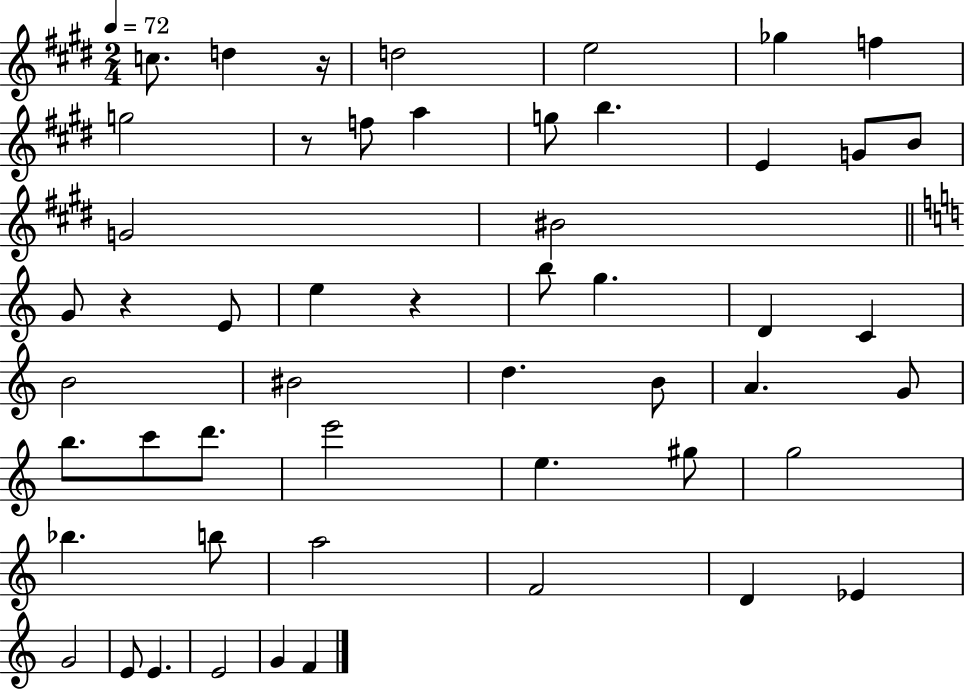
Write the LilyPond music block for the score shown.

{
  \clef treble
  \numericTimeSignature
  \time 2/4
  \key e \major
  \tempo 4 = 72
  c''8. d''4 r16 | d''2 | e''2 | ges''4 f''4 | \break g''2 | r8 f''8 a''4 | g''8 b''4. | e'4 g'8 b'8 | \break g'2 | bis'2 | \bar "||" \break \key c \major g'8 r4 e'8 | e''4 r4 | b''8 g''4. | d'4 c'4 | \break b'2 | bis'2 | d''4. b'8 | a'4. g'8 | \break b''8. c'''8 d'''8. | e'''2 | e''4. gis''8 | g''2 | \break bes''4. b''8 | a''2 | f'2 | d'4 ees'4 | \break g'2 | e'8 e'4. | e'2 | g'4 f'4 | \break \bar "|."
}